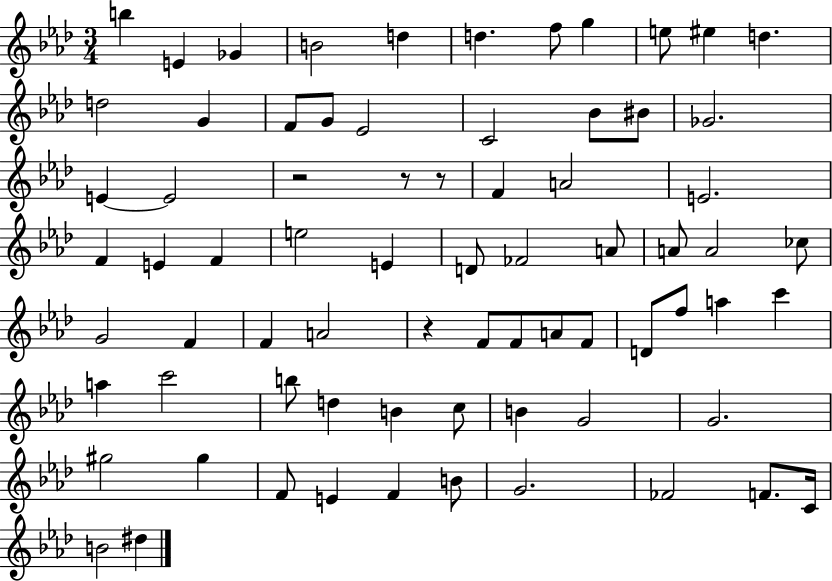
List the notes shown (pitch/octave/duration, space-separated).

B5/q E4/q Gb4/q B4/h D5/q D5/q. F5/e G5/q E5/e E#5/q D5/q. D5/h G4/q F4/e G4/e Eb4/h C4/h Bb4/e B#4/e Gb4/h. E4/q E4/h R/h R/e R/e F4/q A4/h E4/h. F4/q E4/q F4/q E5/h E4/q D4/e Fb4/h A4/e A4/e A4/h Cb5/e G4/h F4/q F4/q A4/h R/q F4/e F4/e A4/e F4/e D4/e F5/e A5/q C6/q A5/q C6/h B5/e D5/q B4/q C5/e B4/q G4/h G4/h. G#5/h G#5/q F4/e E4/q F4/q B4/e G4/h. Fb4/h F4/e. C4/s B4/h D#5/q